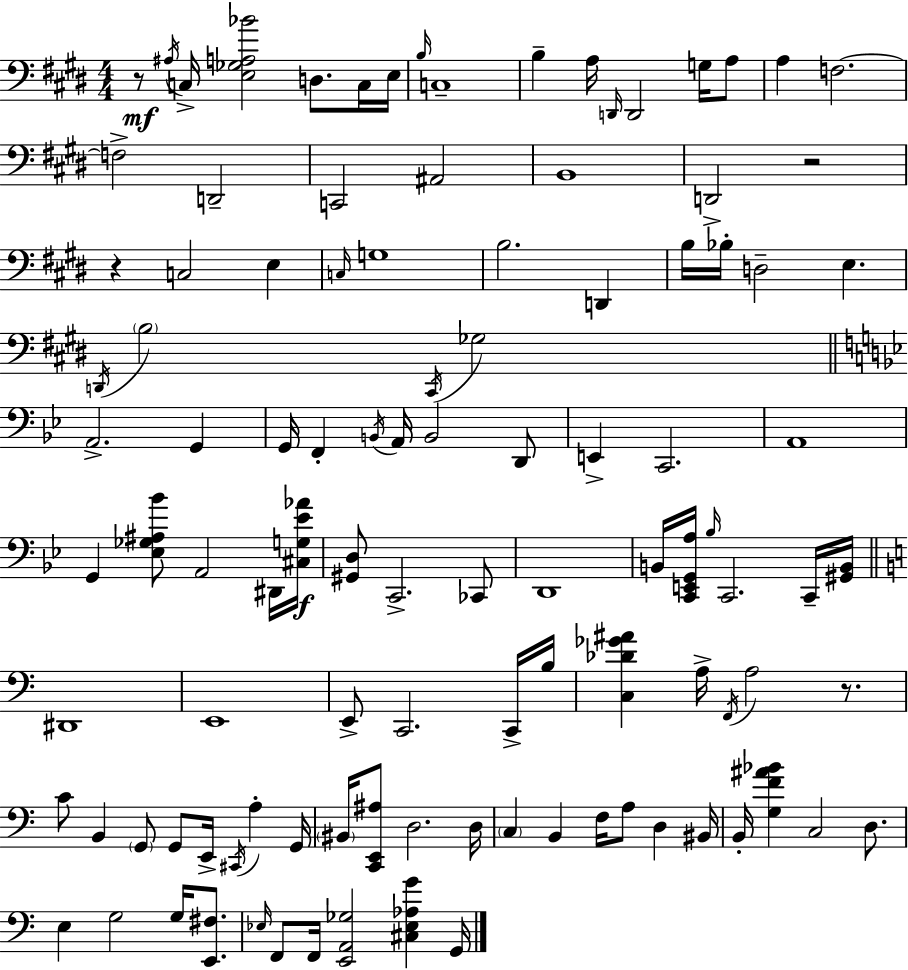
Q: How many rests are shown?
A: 4